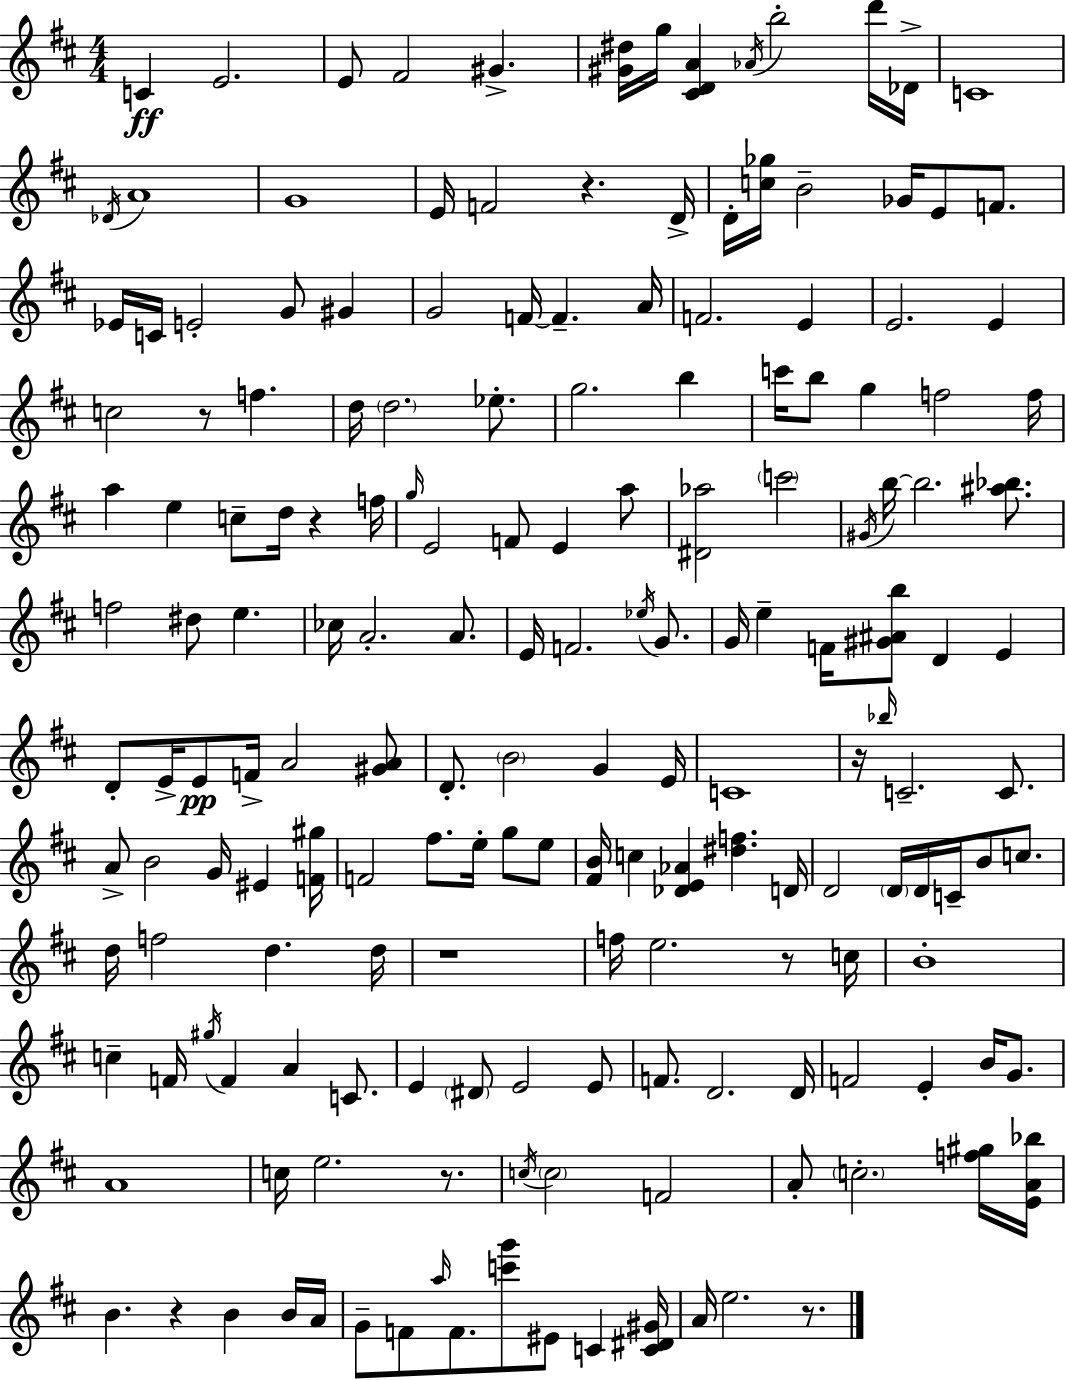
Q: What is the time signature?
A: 4/4